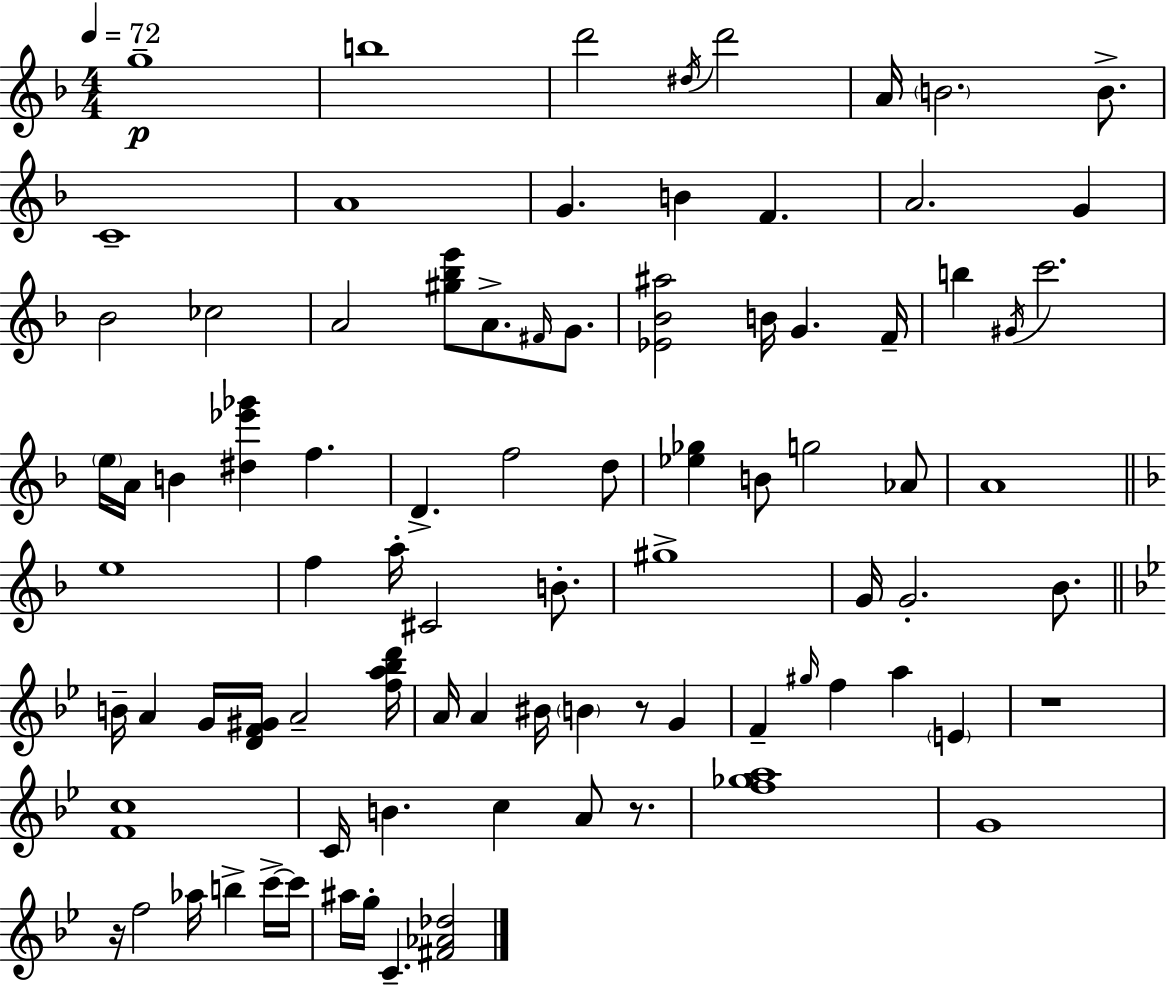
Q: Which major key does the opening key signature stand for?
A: F major